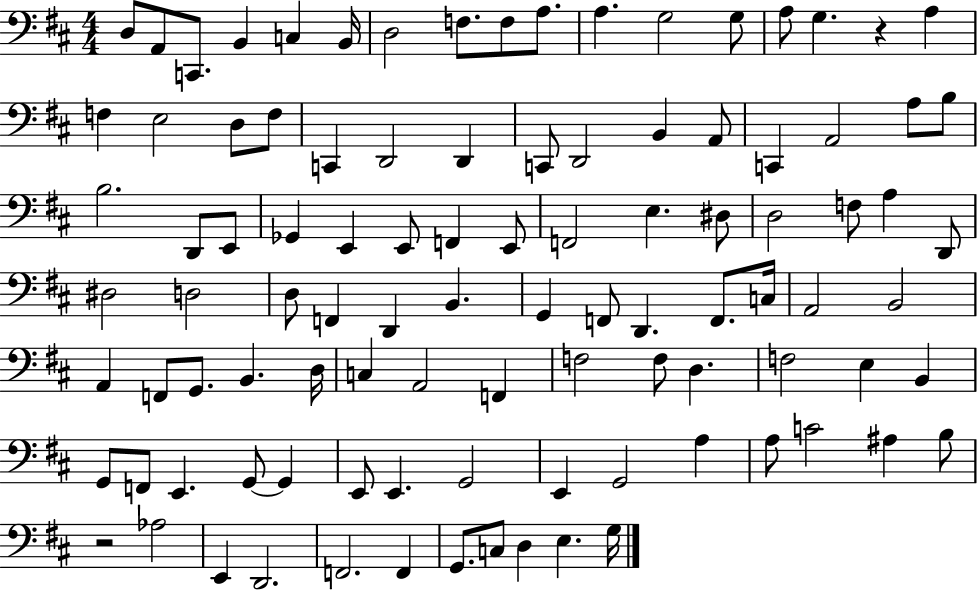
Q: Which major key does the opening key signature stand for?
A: D major